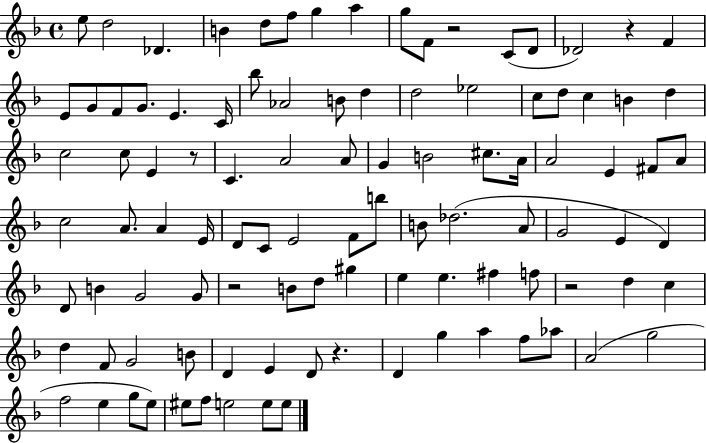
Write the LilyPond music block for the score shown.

{
  \clef treble
  \time 4/4
  \defaultTimeSignature
  \key f \major
  e''8 d''2 des'4. | b'4 d''8 f''8 g''4 a''4 | g''8 f'8 r2 c'8( d'8 | des'2) r4 f'4 | \break e'8 g'8 f'8 g'8. e'4. c'16 | bes''8 aes'2 b'8 d''4 | d''2 ees''2 | c''8 d''8 c''4 b'4 d''4 | \break c''2 c''8 e'4 r8 | c'4. a'2 a'8 | g'4 b'2 cis''8. a'16 | a'2 e'4 fis'8 a'8 | \break c''2 a'8. a'4 e'16 | d'8 c'8 e'2 f'8 b''8 | b'8 des''2.( a'8 | g'2 e'4 d'4) | \break d'8 b'4 g'2 g'8 | r2 b'8 d''8 gis''4 | e''4 e''4. fis''4 f''8 | r2 d''4 c''4 | \break d''4 f'8 g'2 b'8 | d'4 e'4 d'8 r4. | d'4 g''4 a''4 f''8 aes''8 | a'2( g''2 | \break f''2 e''4 g''8 e''8) | eis''8 f''8 e''2 e''8 e''8 | \bar "|."
}